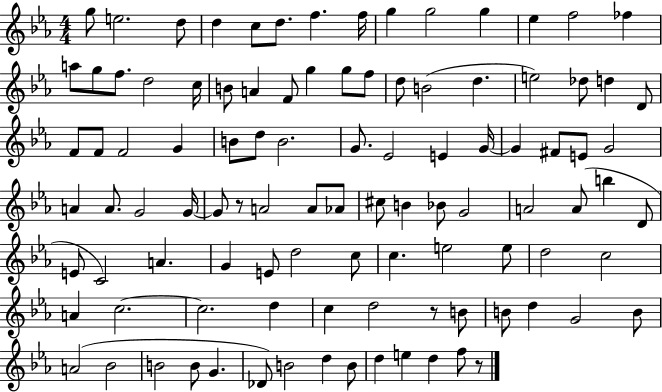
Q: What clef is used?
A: treble